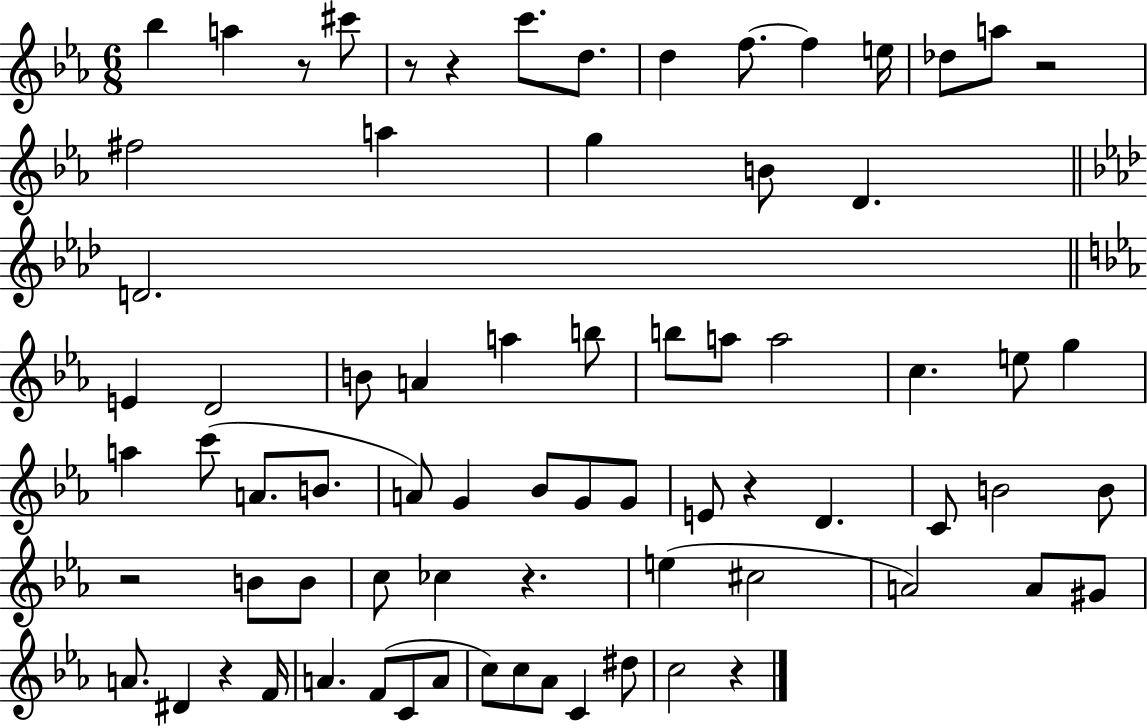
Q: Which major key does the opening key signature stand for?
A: Eb major